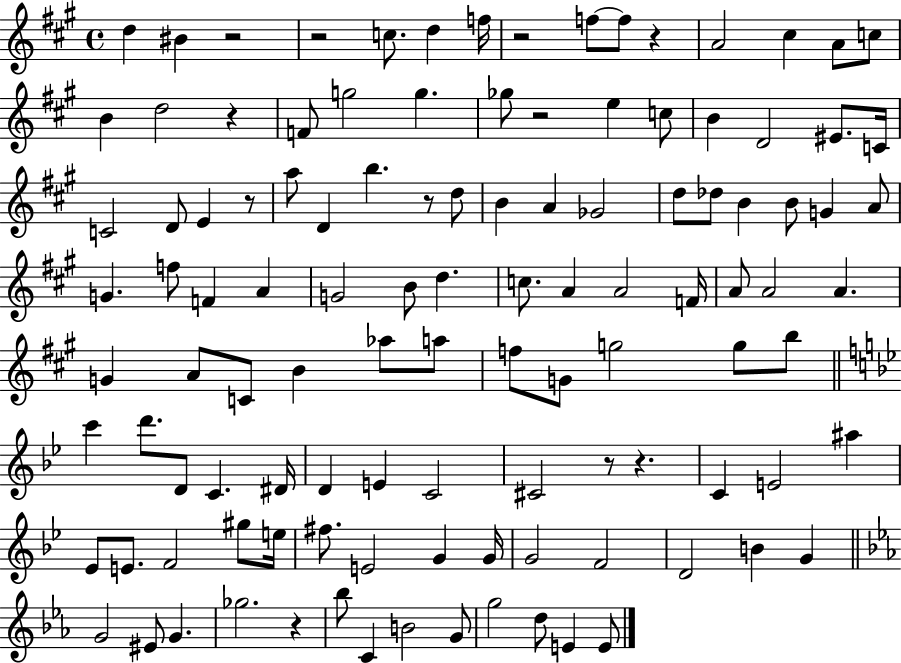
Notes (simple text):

D5/q B#4/q R/h R/h C5/e. D5/q F5/s R/h F5/e F5/e R/q A4/h C#5/q A4/e C5/e B4/q D5/h R/q F4/e G5/h G5/q. Gb5/e R/h E5/q C5/e B4/q D4/h E#4/e. C4/s C4/h D4/e E4/q R/e A5/e D4/q B5/q. R/e D5/e B4/q A4/q Gb4/h D5/e Db5/e B4/q B4/e G4/q A4/e G4/q. F5/e F4/q A4/q G4/h B4/e D5/q. C5/e. A4/q A4/h F4/s A4/e A4/h A4/q. G4/q A4/e C4/e B4/q Ab5/e A5/e F5/e G4/e G5/h G5/e B5/e C6/q D6/e. D4/e C4/q. D#4/s D4/q E4/q C4/h C#4/h R/e R/q. C4/q E4/h A#5/q Eb4/e E4/e. F4/h G#5/e E5/s F#5/e. E4/h G4/q G4/s G4/h F4/h D4/h B4/q G4/q G4/h E#4/e G4/q. Gb5/h. R/q Bb5/e C4/q B4/h G4/e G5/h D5/e E4/q E4/e